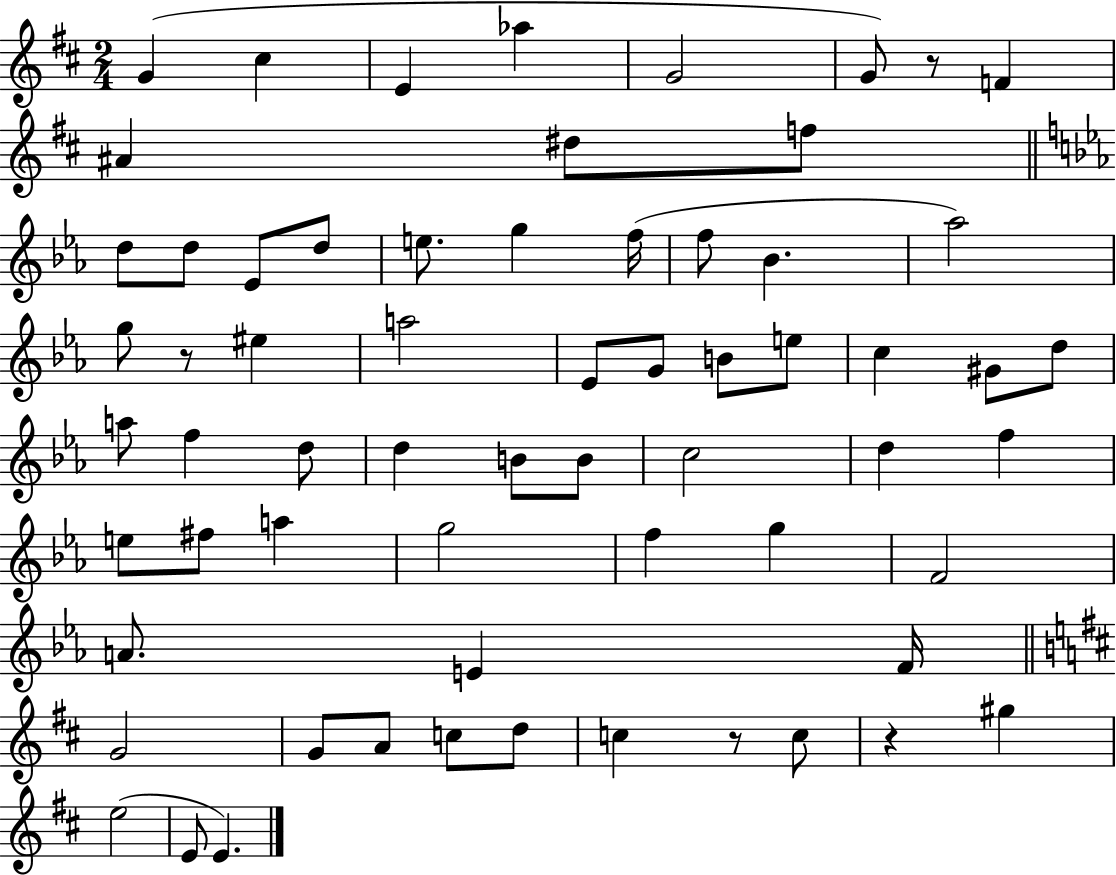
G4/q C#5/q E4/q Ab5/q G4/h G4/e R/e F4/q A#4/q D#5/e F5/e D5/e D5/e Eb4/e D5/e E5/e. G5/q F5/s F5/e Bb4/q. Ab5/h G5/e R/e E#5/q A5/h Eb4/e G4/e B4/e E5/e C5/q G#4/e D5/e A5/e F5/q D5/e D5/q B4/e B4/e C5/h D5/q F5/q E5/e F#5/e A5/q G5/h F5/q G5/q F4/h A4/e. E4/q F4/s G4/h G4/e A4/e C5/e D5/e C5/q R/e C5/e R/q G#5/q E5/h E4/e E4/q.